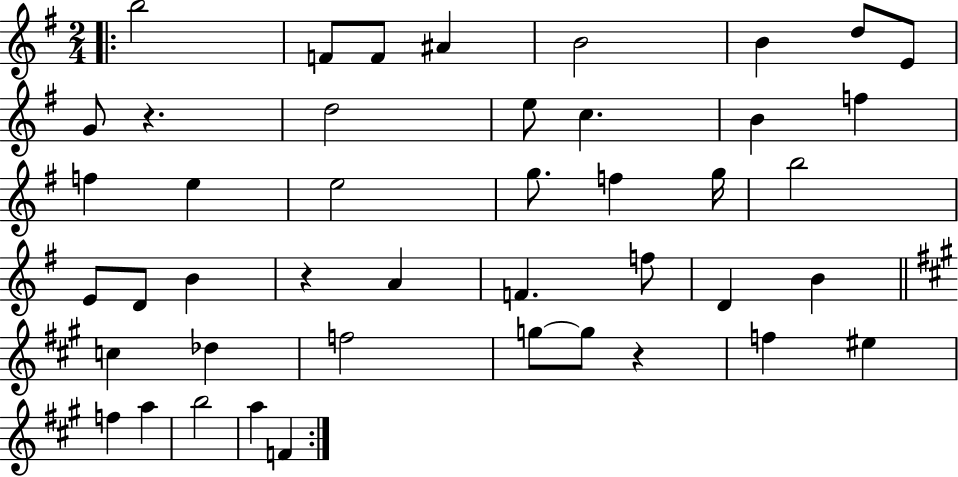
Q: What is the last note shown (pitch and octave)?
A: F4